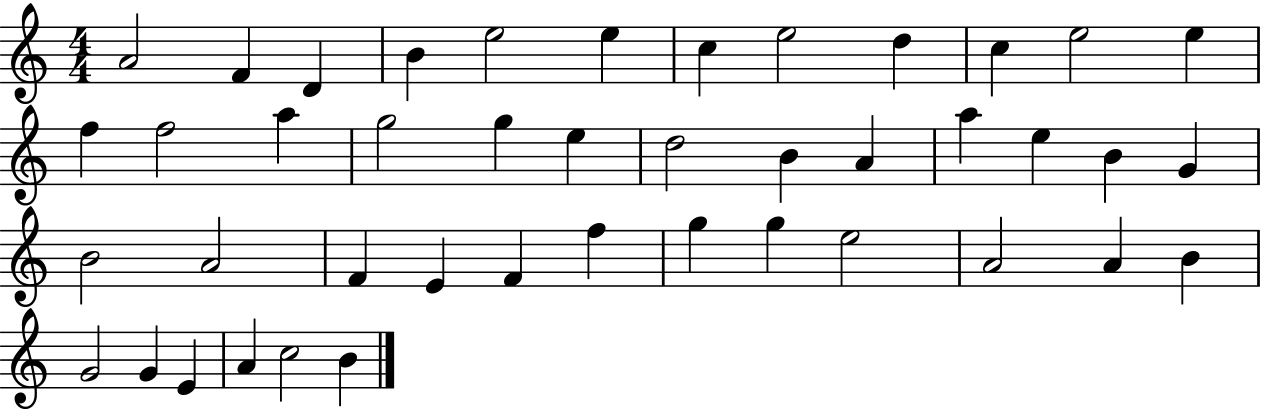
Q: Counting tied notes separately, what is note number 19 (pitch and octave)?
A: D5